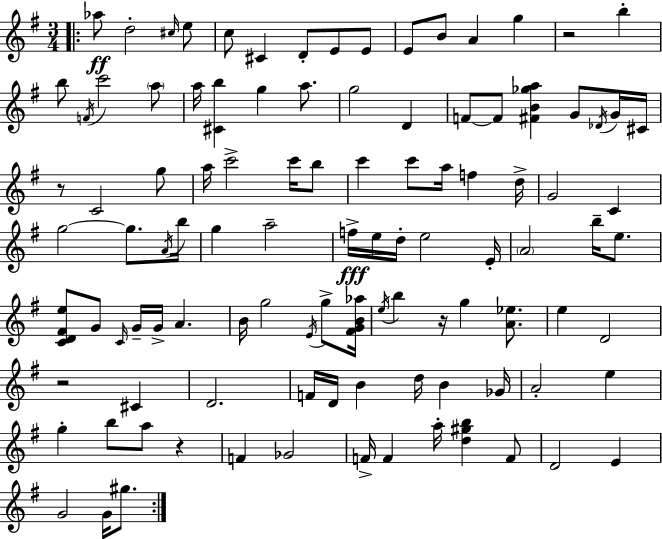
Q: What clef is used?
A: treble